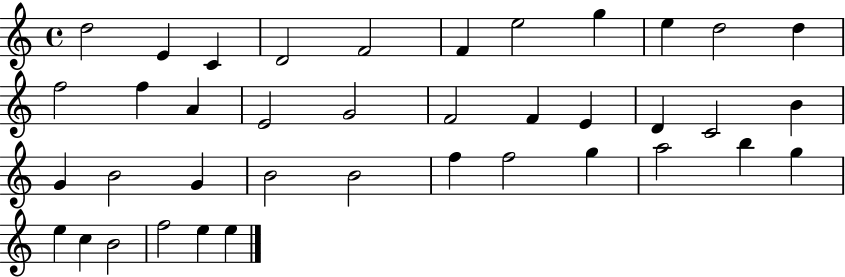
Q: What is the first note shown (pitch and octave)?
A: D5